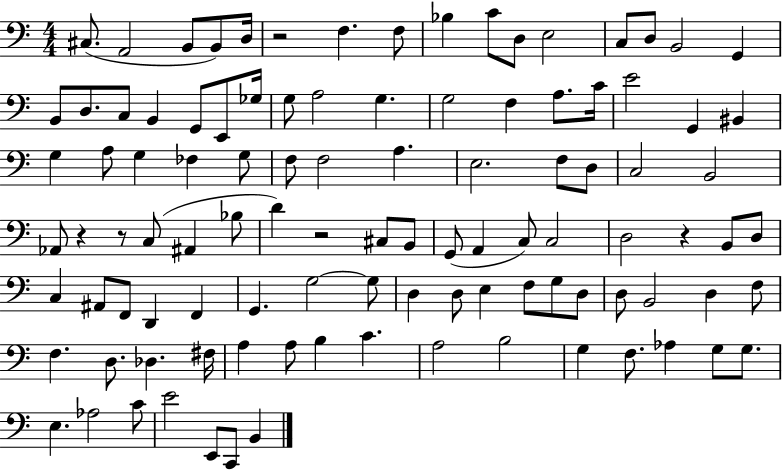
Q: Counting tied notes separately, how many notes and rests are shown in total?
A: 104